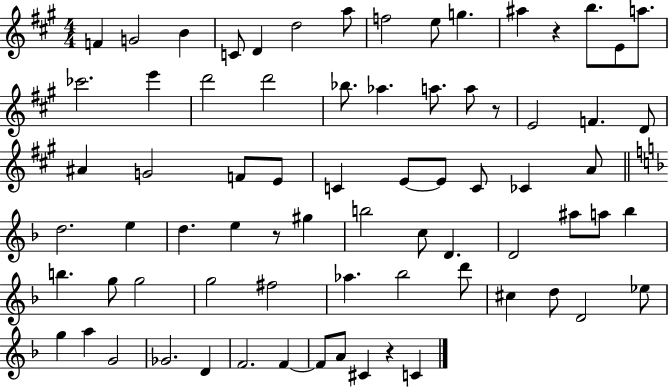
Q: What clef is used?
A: treble